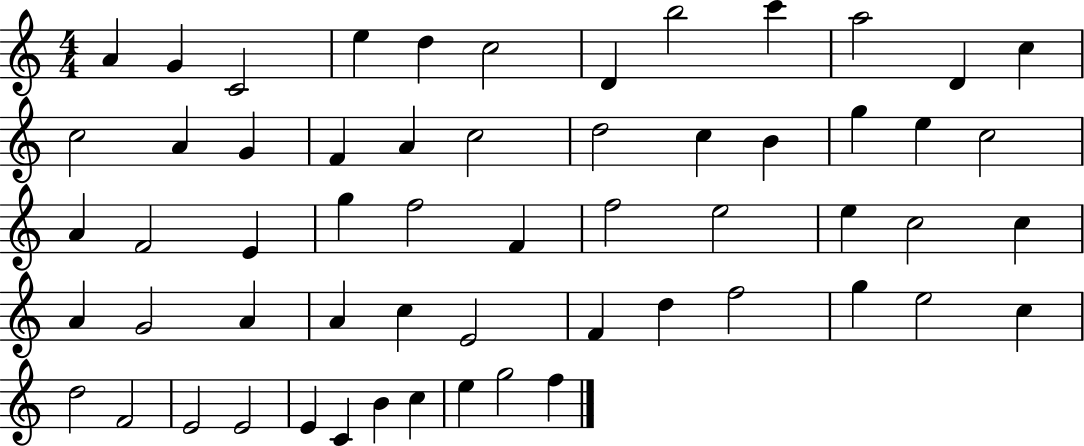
X:1
T:
M:4/4
L:1/8
K:C
A2 G2 C4 | e2 d2 c4 | D2 b4 c'2 | a4 D2 c2 |
c4 A2 G2 | F2 A2 c4 | d4 c2 B2 | g2 e2 c4 |
A2 F4 E2 | g2 f4 F2 | f4 e4 | e2 c4 c2 |
A2 G4 A2 | A2 c2 E4 | F2 d2 f4 | g2 e4 c2 |
d4 F4 | E4 E4 | E2 C2 B2 c2 | e2 g4 f2 |]